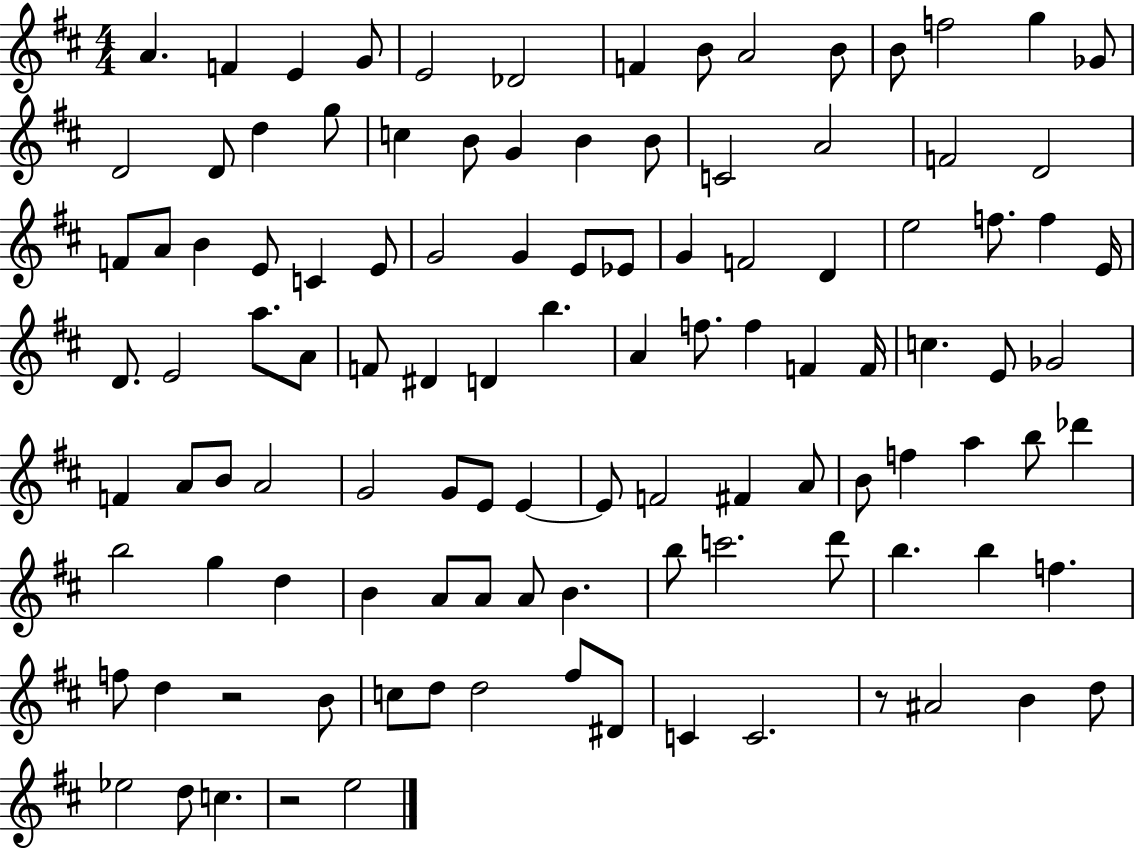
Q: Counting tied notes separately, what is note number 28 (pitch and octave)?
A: F4